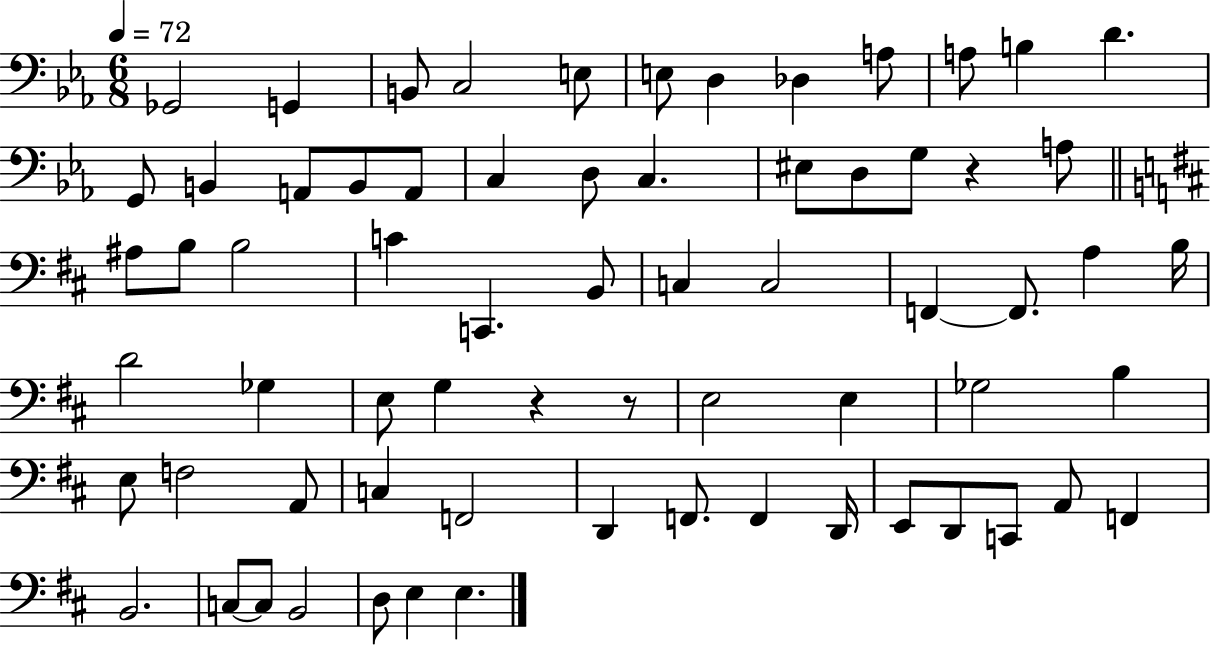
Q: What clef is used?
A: bass